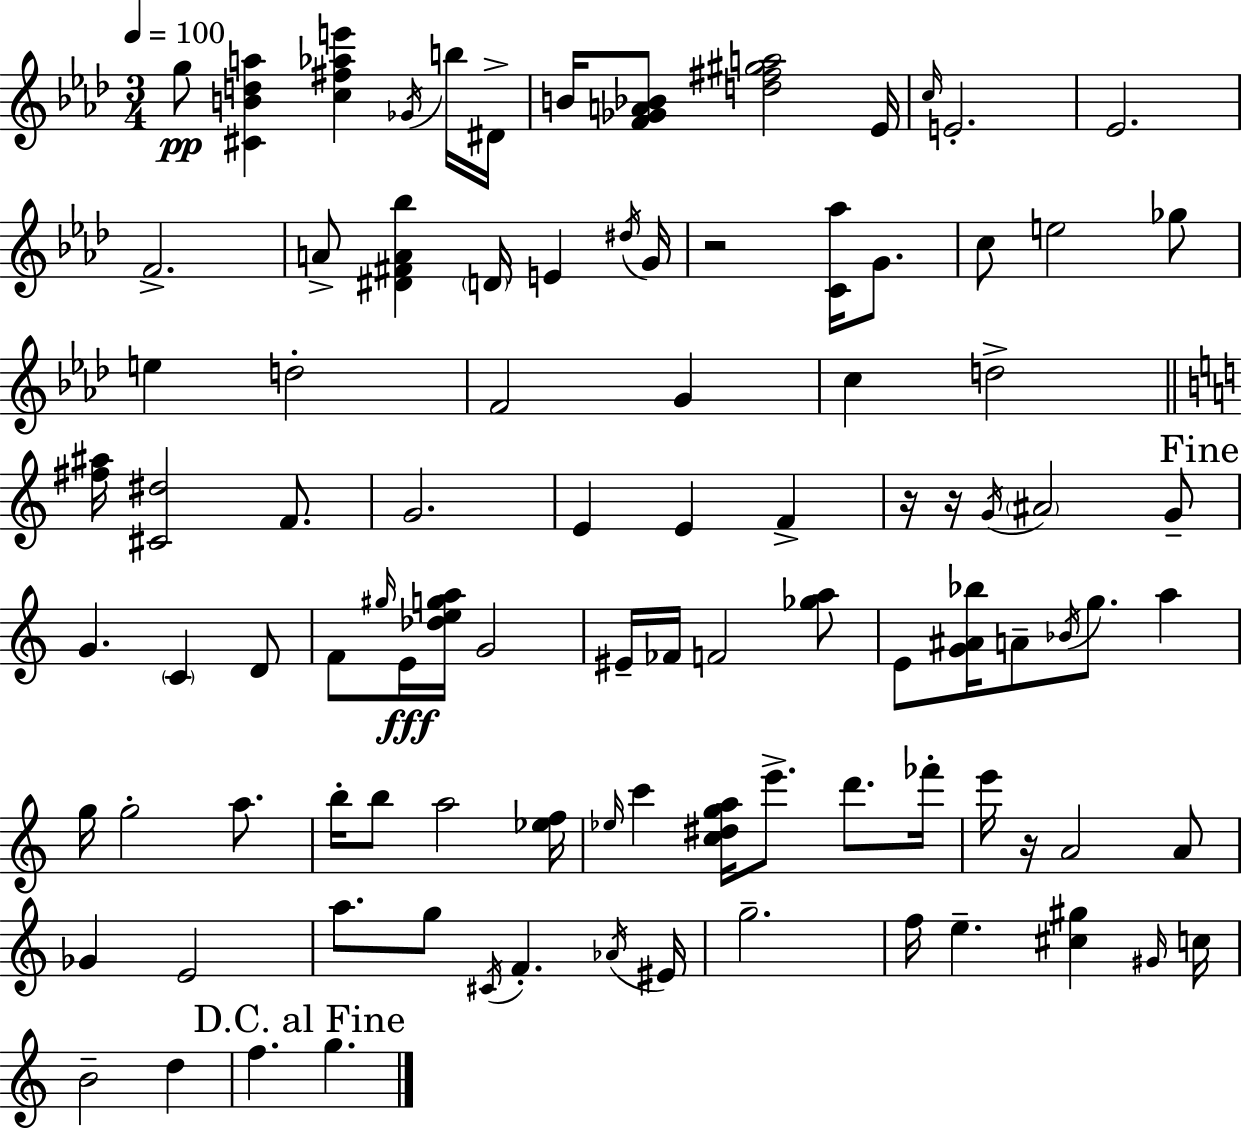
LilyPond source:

{
  \clef treble
  \numericTimeSignature
  \time 3/4
  \key aes \major
  \tempo 4 = 100
  g''8\pp <cis' b' d'' a''>4 <c'' fis'' aes'' e'''>4 \acciaccatura { ges'16 } b''16 dis'16-> | b'16 <f' ges' a' bes'>8 <d'' fis'' gis'' a''>2 ees'16 | \grace { c''16 } e'2.-. | ees'2. | \break f'2.-> | a'8-> <dis' fis' a' bes''>4 \parenthesize d'16 e'4 \acciaccatura { dis''16 } g'16 | r2 <c' aes''>16 g'8. | c''8 e''2 ges''8 | \break e''4 d''2-. | f'2 g'4 | c''4 d''2-> | \bar "||" \break \key c \major <fis'' ais''>16 <cis' dis''>2 f'8. | g'2. | e'4 e'4 f'4-> | r16 r16 \acciaccatura { g'16 } \parenthesize ais'2 g'8-- | \break \once \override Score.RehearsalMark.break-visibility = #begin-of-line-invisible \once \override Score.RehearsalMark.self-alignment-X = #RIGHT \mark "Fine" g'4. \parenthesize c'4 d'8 | f'8 \grace { gis''16 }\fff e'16 <des'' e'' g'' a''>16 g'2 | eis'16-- fes'16 f'2 <ges'' a''>8 | e'8 <g' ais' bes''>16 a'8-- \acciaccatura { bes'16 } g''8. a''4 | \break g''16 g''2-. a''8. | b''16-. b''8 a''2 <ees'' f''>16 | \grace { ees''16 } c'''4 <c'' dis'' g'' a''>16 e'''8.-> d'''8. fes'''16-. | e'''16 r16 a'2 a'8 | \break ges'4 e'2 | a''8. g''8 \acciaccatura { cis'16 } f'4.-. \acciaccatura { aes'16 } eis'16 | g''2.-- | f''16 e''4.-- <cis'' gis''>4 \grace { gis'16 } c''16 | \break b'2-- d''4 | f''4. g''4. | \once \override Score.RehearsalMark.break-visibility = #begin-of-line-invisible \once \override Score.RehearsalMark.self-alignment-X = #RIGHT \mark "D.C. al Fine" \bar "|."
}